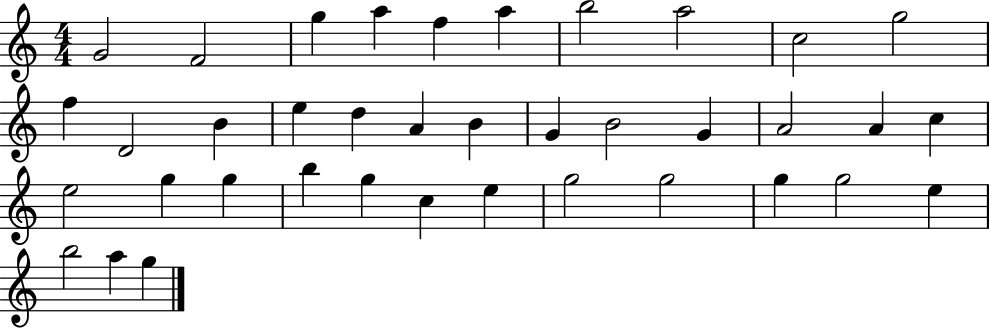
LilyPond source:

{
  \clef treble
  \numericTimeSignature
  \time 4/4
  \key c \major
  g'2 f'2 | g''4 a''4 f''4 a''4 | b''2 a''2 | c''2 g''2 | \break f''4 d'2 b'4 | e''4 d''4 a'4 b'4 | g'4 b'2 g'4 | a'2 a'4 c''4 | \break e''2 g''4 g''4 | b''4 g''4 c''4 e''4 | g''2 g''2 | g''4 g''2 e''4 | \break b''2 a''4 g''4 | \bar "|."
}